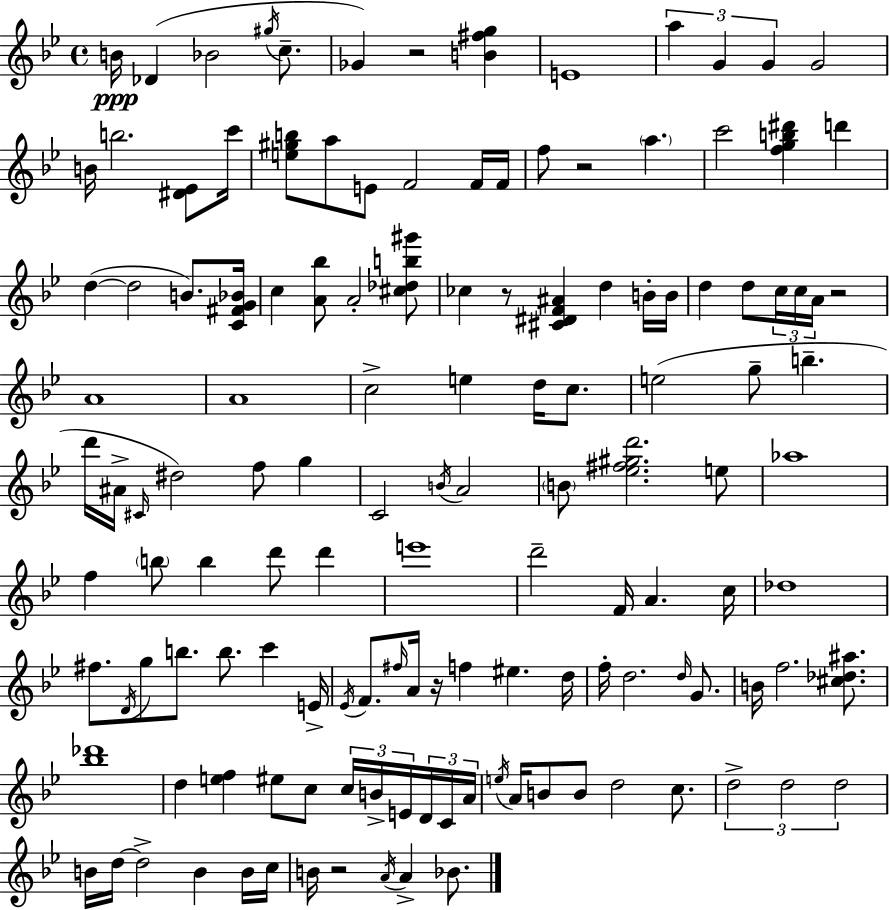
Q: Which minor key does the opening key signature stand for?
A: G minor